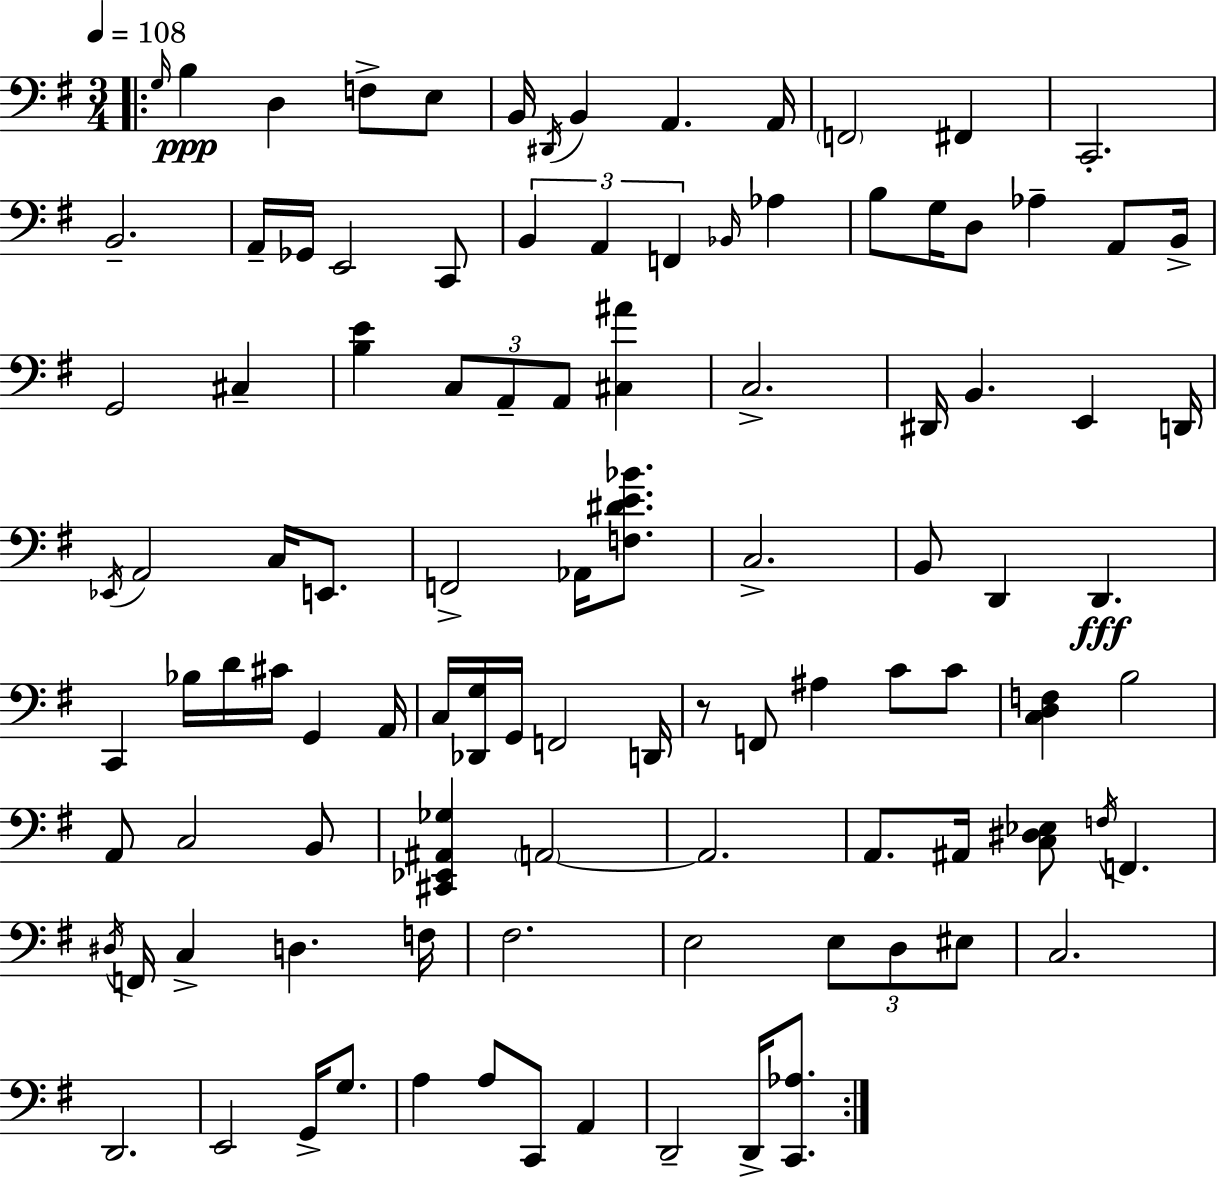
{
  \clef bass
  \numericTimeSignature
  \time 3/4
  \key e \minor
  \tempo 4 = 108
  \repeat volta 2 { \bar ".|:" \grace { g16 }\ppp b4 d4 f8-> e8 | b,16 \acciaccatura { dis,16 } b,4 a,4. a,16 | \parenthesize f,2 fis,4 | c,2.-. | \break b,2.-- | a,16-- ges,16 e,2 c,8 | \tuplet 3/2 { b,4 a,4 f,4 } \grace { bes,16 } aes4 | b8 g16 d8 aes4-- a,8 b,16-> | \break g,2 cis4-- | <b e'>4 \tuplet 3/2 { c8 a,8-- a,8 } <cis ais'>4 | c2.-> | dis,16 b,4. e,4 d,16 | \break \acciaccatura { ees,16 } a,2 c16 e,8. | f,2-> aes,16 <f dis' e' bes'>8. | c2.-> | b,8 d,4 d,4.\fff | \break c,4 bes16 d'16 cis'16 g,4 a,16 | c16 <des, g>16 g,16 f,2 d,16 | r8 f,8 ais4 c'8 c'8 | <c d f>4 b2 | \break a,8 c2 b,8 | <cis, ees, ais, ges>4 \parenthesize a,2~ | a,2. | a,8. ais,16 <c dis ees>8 \acciaccatura { f16 } f,4. | \break \acciaccatura { dis16 } f,16 c4-> d4. f16 | fis2. | e2 \tuplet 3/2 { e8 d8 eis8 } | c2. | \break d,2. | e,2 g,16-> g8. | a4 a8 c,8 a,4 | d,2-- d,16-> <c, aes>8. | \break }
}